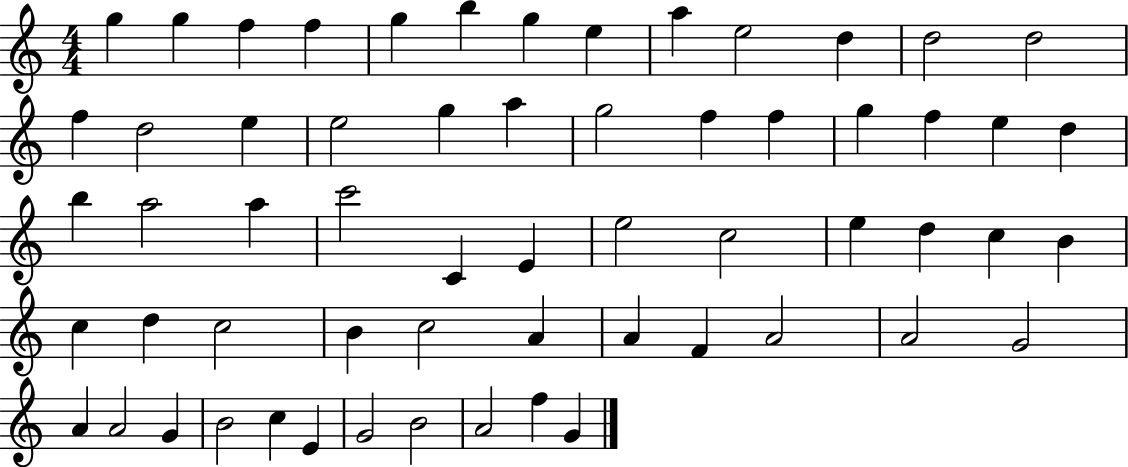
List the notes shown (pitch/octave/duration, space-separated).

G5/q G5/q F5/q F5/q G5/q B5/q G5/q E5/q A5/q E5/h D5/q D5/h D5/h F5/q D5/h E5/q E5/h G5/q A5/q G5/h F5/q F5/q G5/q F5/q E5/q D5/q B5/q A5/h A5/q C6/h C4/q E4/q E5/h C5/h E5/q D5/q C5/q B4/q C5/q D5/q C5/h B4/q C5/h A4/q A4/q F4/q A4/h A4/h G4/h A4/q A4/h G4/q B4/h C5/q E4/q G4/h B4/h A4/h F5/q G4/q